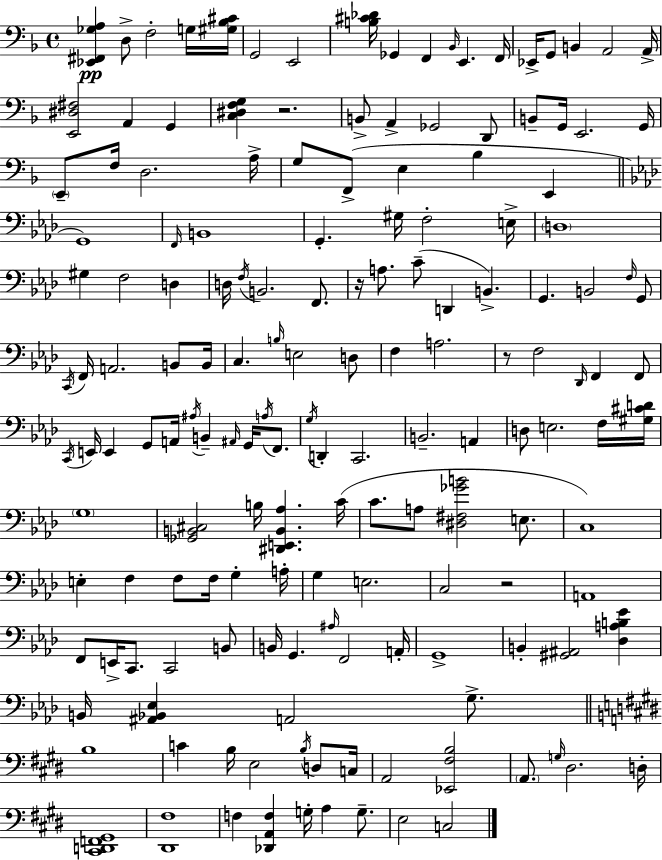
[Eb2,F#2,Gb3,A3]/q D3/e F3/h G3/s [G#3,Bb3,C#4]/s G2/h E2/h [B3,C#4,Db4]/s Gb2/q F2/q {Bb2/s} E2/q. F2/s Eb2/s G2/e B2/q A2/h A2/s [E2,D#3,F#3]/h A2/q G2/q [C3,D#3,F3,G3]/q R/h. B2/e A2/q Gb2/h D2/e B2/e G2/s E2/h. G2/s E2/e F3/s D3/h. A3/s G3/e F2/e E3/q Bb3/q E2/q G2/w {F2/s} B2/w G2/q. G#3/s F3/h E3/s D3/w G#3/q F3/h D3/q D3/s {F3/s} B2/h. F2/e. R/s A3/e. C4/e D2/q B2/q. G2/q. B2/h {F3/s} G2/e {C2/s} F2/s A2/h. B2/e B2/s C3/q. {B3/s} E3/h D3/e F3/q A3/h. R/e F3/h {Db2/s} F2/q F2/e {C2/s} E2/s E2/q G2/e A2/s {A#3/s} B2/q {A#2/s} G2/s {A3/s} F2/e. {G3/s} D2/q C2/h. B2/h. A2/q D3/e E3/h. F3/s [G#3,C#4,D4]/s G3/w [Gb2,B2,C#3]/h B3/s [D#2,E2,B2,Ab3]/q. C4/s C4/e. A3/e [D#3,F#3,Gb4,B4]/h E3/e. C3/w E3/q F3/q F3/e F3/s G3/q A3/s G3/q E3/h. C3/h R/h A2/w F2/e E2/s C2/e. C2/h B2/e B2/s G2/q. {A#3/s} F2/h A2/s G2/w B2/q [G#2,A#2]/h [Db3,A3,B3,Eb4]/q B2/s [A#2,Bb2,Eb3]/q A2/h G3/e. B3/w C4/q B3/s E3/h {B3/s} D3/e C3/s A2/h [Eb2,F#3,B3]/h A2/e. {G3/s} D#3/h. D3/s [C#2,D2,F2,G#2]/w [D#2,F#3]/w F3/q [Db2,A2,F3]/q G3/s A3/q G3/e. E3/h C3/h